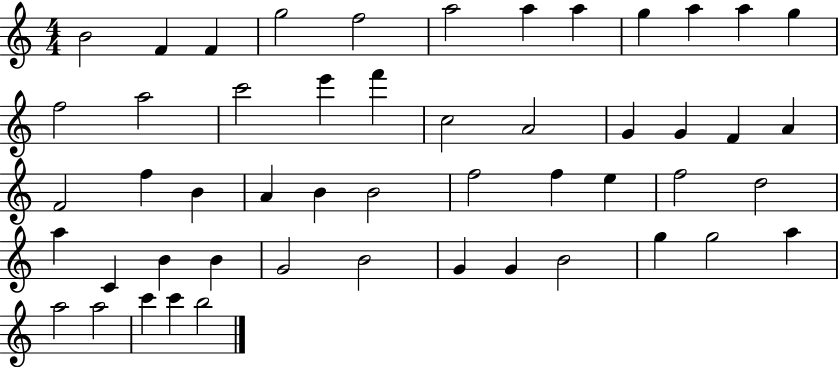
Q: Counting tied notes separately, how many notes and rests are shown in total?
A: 51